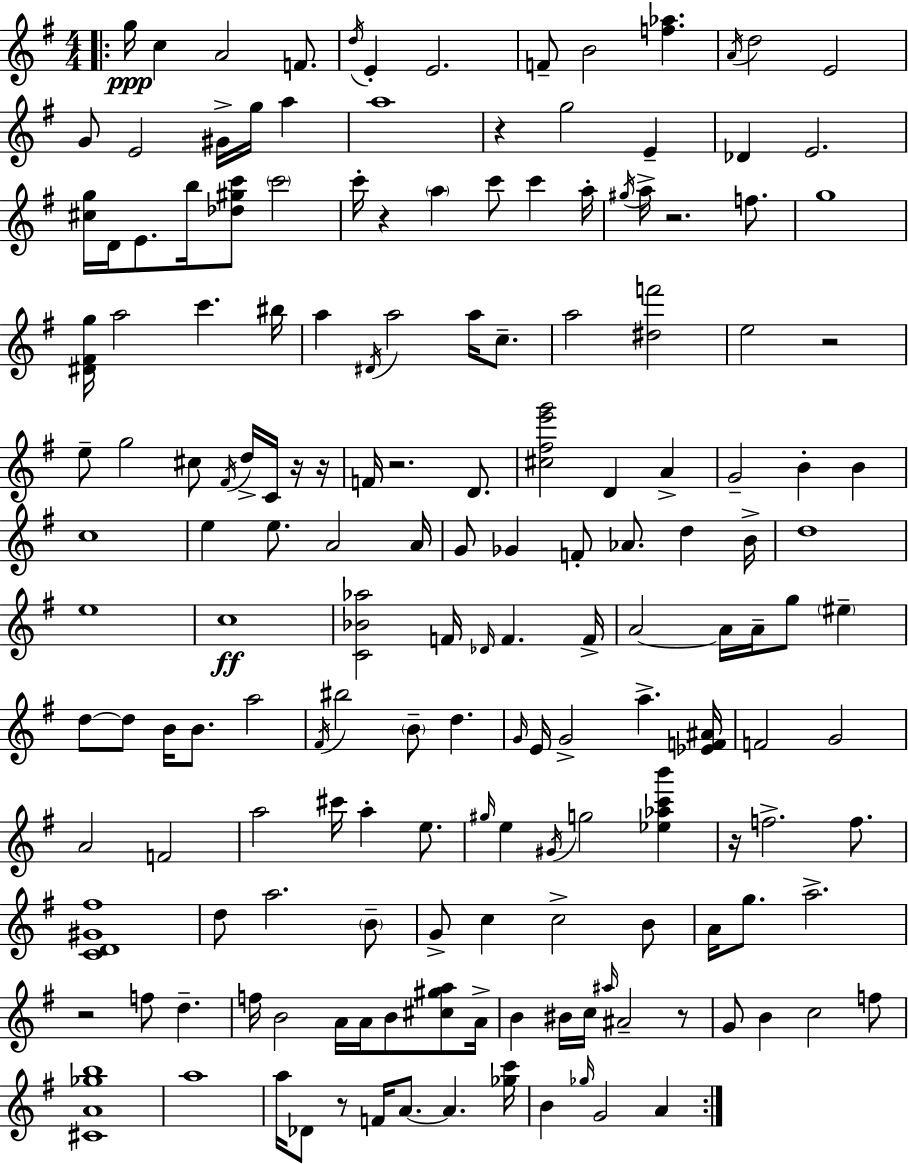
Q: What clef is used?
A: treble